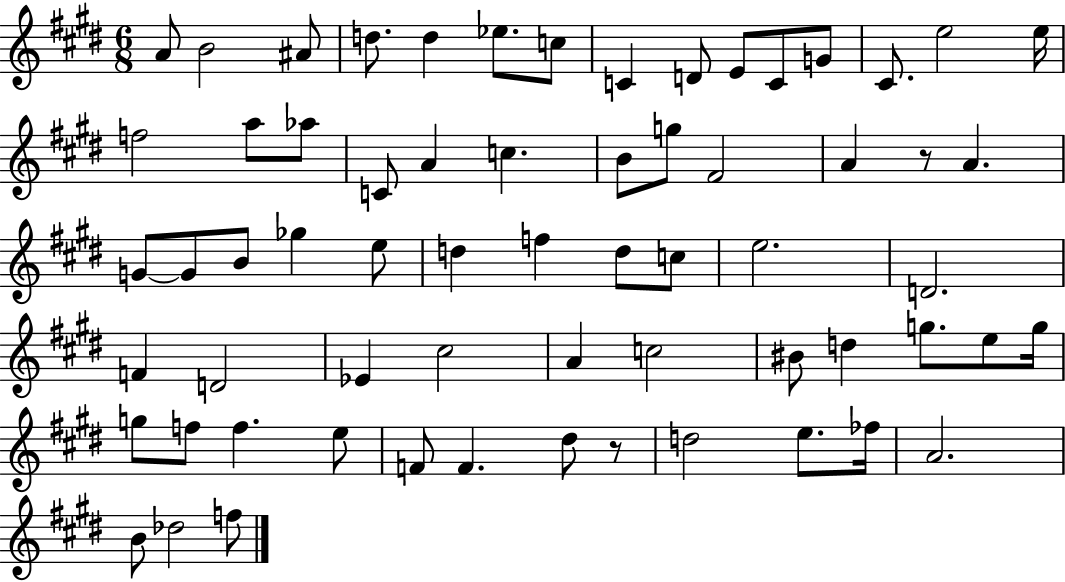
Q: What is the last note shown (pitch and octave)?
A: F5